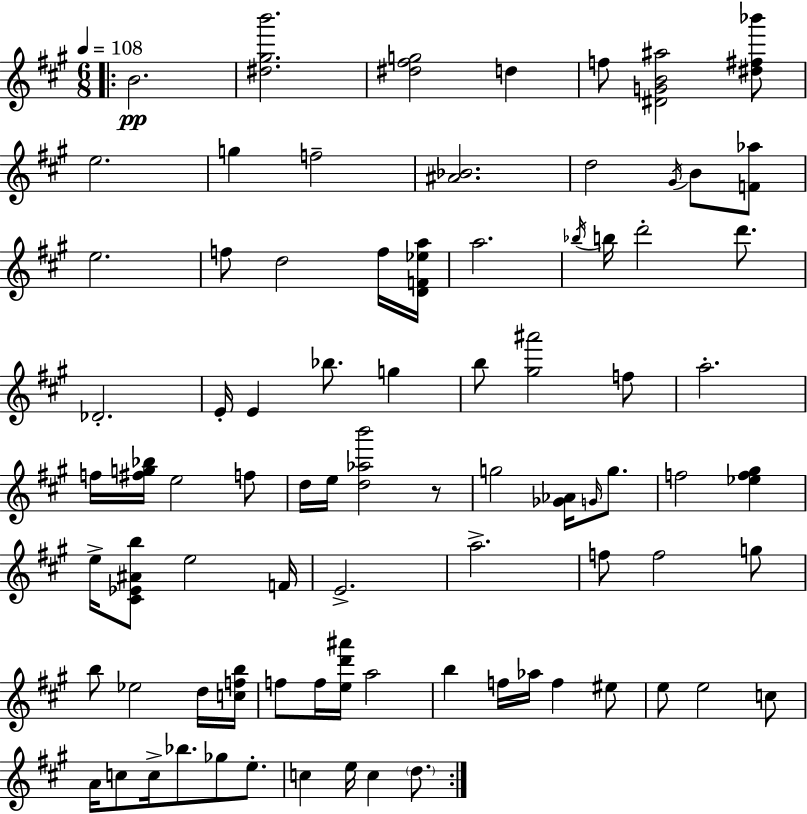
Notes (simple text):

B4/h. [D#5,G#5,B6]/h. [D#5,F#5,G5]/h D5/q F5/e [D#4,G4,B4,A#5]/h [D#5,F#5,Bb6]/e E5/h. G5/q F5/h [A#4,Bb4]/h. D5/h {G#4/s} B4/e [F4,Ab5]/e E5/h. F5/e D5/h F5/s [D4,F4,Eb5,A5]/s A5/h. {Bb5/s} B5/s D6/h D6/e. Db4/h. E4/s E4/q Bb5/e. G5/q B5/e [G#5,A#6]/h F5/e A5/h. F5/s [F#5,G5,Bb5]/s E5/h F5/e D5/s E5/s [D5,Ab5,B6]/h R/e G5/h [Gb4,Ab4]/s {G4/s} G5/e. F5/h [Eb5,F5,G#5]/q E5/s [C#4,Eb4,A#4,B5]/e E5/h F4/s E4/h. A5/h. F5/e F5/h G5/e B5/e Eb5/h D5/s [C5,F5,B5]/s F5/e F5/s [E5,D6,A#6]/s A5/h B5/q F5/s Ab5/s F5/q E#5/e E5/e E5/h C5/e A4/s C5/e C5/s Bb5/e. Gb5/e E5/e. C5/q E5/s C5/q D5/e.